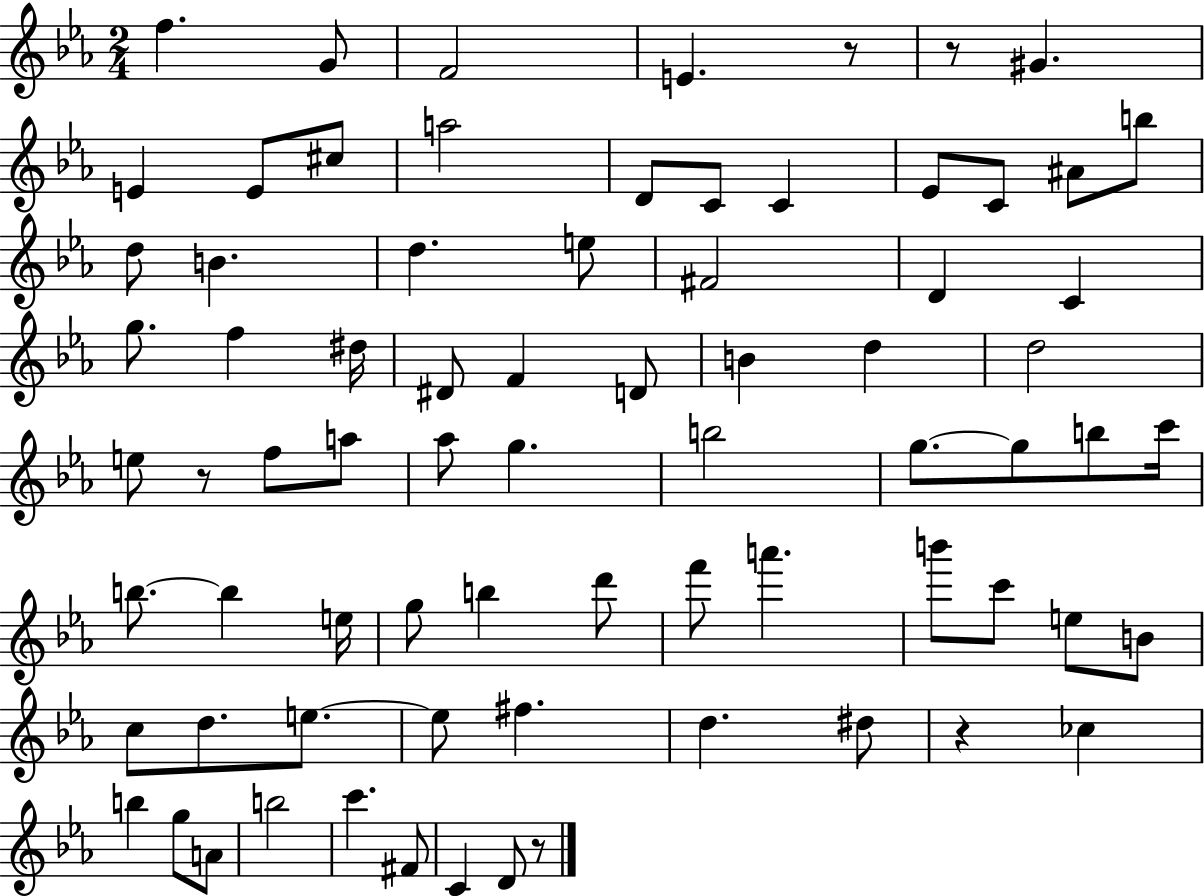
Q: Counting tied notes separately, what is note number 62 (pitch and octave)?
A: Cb5